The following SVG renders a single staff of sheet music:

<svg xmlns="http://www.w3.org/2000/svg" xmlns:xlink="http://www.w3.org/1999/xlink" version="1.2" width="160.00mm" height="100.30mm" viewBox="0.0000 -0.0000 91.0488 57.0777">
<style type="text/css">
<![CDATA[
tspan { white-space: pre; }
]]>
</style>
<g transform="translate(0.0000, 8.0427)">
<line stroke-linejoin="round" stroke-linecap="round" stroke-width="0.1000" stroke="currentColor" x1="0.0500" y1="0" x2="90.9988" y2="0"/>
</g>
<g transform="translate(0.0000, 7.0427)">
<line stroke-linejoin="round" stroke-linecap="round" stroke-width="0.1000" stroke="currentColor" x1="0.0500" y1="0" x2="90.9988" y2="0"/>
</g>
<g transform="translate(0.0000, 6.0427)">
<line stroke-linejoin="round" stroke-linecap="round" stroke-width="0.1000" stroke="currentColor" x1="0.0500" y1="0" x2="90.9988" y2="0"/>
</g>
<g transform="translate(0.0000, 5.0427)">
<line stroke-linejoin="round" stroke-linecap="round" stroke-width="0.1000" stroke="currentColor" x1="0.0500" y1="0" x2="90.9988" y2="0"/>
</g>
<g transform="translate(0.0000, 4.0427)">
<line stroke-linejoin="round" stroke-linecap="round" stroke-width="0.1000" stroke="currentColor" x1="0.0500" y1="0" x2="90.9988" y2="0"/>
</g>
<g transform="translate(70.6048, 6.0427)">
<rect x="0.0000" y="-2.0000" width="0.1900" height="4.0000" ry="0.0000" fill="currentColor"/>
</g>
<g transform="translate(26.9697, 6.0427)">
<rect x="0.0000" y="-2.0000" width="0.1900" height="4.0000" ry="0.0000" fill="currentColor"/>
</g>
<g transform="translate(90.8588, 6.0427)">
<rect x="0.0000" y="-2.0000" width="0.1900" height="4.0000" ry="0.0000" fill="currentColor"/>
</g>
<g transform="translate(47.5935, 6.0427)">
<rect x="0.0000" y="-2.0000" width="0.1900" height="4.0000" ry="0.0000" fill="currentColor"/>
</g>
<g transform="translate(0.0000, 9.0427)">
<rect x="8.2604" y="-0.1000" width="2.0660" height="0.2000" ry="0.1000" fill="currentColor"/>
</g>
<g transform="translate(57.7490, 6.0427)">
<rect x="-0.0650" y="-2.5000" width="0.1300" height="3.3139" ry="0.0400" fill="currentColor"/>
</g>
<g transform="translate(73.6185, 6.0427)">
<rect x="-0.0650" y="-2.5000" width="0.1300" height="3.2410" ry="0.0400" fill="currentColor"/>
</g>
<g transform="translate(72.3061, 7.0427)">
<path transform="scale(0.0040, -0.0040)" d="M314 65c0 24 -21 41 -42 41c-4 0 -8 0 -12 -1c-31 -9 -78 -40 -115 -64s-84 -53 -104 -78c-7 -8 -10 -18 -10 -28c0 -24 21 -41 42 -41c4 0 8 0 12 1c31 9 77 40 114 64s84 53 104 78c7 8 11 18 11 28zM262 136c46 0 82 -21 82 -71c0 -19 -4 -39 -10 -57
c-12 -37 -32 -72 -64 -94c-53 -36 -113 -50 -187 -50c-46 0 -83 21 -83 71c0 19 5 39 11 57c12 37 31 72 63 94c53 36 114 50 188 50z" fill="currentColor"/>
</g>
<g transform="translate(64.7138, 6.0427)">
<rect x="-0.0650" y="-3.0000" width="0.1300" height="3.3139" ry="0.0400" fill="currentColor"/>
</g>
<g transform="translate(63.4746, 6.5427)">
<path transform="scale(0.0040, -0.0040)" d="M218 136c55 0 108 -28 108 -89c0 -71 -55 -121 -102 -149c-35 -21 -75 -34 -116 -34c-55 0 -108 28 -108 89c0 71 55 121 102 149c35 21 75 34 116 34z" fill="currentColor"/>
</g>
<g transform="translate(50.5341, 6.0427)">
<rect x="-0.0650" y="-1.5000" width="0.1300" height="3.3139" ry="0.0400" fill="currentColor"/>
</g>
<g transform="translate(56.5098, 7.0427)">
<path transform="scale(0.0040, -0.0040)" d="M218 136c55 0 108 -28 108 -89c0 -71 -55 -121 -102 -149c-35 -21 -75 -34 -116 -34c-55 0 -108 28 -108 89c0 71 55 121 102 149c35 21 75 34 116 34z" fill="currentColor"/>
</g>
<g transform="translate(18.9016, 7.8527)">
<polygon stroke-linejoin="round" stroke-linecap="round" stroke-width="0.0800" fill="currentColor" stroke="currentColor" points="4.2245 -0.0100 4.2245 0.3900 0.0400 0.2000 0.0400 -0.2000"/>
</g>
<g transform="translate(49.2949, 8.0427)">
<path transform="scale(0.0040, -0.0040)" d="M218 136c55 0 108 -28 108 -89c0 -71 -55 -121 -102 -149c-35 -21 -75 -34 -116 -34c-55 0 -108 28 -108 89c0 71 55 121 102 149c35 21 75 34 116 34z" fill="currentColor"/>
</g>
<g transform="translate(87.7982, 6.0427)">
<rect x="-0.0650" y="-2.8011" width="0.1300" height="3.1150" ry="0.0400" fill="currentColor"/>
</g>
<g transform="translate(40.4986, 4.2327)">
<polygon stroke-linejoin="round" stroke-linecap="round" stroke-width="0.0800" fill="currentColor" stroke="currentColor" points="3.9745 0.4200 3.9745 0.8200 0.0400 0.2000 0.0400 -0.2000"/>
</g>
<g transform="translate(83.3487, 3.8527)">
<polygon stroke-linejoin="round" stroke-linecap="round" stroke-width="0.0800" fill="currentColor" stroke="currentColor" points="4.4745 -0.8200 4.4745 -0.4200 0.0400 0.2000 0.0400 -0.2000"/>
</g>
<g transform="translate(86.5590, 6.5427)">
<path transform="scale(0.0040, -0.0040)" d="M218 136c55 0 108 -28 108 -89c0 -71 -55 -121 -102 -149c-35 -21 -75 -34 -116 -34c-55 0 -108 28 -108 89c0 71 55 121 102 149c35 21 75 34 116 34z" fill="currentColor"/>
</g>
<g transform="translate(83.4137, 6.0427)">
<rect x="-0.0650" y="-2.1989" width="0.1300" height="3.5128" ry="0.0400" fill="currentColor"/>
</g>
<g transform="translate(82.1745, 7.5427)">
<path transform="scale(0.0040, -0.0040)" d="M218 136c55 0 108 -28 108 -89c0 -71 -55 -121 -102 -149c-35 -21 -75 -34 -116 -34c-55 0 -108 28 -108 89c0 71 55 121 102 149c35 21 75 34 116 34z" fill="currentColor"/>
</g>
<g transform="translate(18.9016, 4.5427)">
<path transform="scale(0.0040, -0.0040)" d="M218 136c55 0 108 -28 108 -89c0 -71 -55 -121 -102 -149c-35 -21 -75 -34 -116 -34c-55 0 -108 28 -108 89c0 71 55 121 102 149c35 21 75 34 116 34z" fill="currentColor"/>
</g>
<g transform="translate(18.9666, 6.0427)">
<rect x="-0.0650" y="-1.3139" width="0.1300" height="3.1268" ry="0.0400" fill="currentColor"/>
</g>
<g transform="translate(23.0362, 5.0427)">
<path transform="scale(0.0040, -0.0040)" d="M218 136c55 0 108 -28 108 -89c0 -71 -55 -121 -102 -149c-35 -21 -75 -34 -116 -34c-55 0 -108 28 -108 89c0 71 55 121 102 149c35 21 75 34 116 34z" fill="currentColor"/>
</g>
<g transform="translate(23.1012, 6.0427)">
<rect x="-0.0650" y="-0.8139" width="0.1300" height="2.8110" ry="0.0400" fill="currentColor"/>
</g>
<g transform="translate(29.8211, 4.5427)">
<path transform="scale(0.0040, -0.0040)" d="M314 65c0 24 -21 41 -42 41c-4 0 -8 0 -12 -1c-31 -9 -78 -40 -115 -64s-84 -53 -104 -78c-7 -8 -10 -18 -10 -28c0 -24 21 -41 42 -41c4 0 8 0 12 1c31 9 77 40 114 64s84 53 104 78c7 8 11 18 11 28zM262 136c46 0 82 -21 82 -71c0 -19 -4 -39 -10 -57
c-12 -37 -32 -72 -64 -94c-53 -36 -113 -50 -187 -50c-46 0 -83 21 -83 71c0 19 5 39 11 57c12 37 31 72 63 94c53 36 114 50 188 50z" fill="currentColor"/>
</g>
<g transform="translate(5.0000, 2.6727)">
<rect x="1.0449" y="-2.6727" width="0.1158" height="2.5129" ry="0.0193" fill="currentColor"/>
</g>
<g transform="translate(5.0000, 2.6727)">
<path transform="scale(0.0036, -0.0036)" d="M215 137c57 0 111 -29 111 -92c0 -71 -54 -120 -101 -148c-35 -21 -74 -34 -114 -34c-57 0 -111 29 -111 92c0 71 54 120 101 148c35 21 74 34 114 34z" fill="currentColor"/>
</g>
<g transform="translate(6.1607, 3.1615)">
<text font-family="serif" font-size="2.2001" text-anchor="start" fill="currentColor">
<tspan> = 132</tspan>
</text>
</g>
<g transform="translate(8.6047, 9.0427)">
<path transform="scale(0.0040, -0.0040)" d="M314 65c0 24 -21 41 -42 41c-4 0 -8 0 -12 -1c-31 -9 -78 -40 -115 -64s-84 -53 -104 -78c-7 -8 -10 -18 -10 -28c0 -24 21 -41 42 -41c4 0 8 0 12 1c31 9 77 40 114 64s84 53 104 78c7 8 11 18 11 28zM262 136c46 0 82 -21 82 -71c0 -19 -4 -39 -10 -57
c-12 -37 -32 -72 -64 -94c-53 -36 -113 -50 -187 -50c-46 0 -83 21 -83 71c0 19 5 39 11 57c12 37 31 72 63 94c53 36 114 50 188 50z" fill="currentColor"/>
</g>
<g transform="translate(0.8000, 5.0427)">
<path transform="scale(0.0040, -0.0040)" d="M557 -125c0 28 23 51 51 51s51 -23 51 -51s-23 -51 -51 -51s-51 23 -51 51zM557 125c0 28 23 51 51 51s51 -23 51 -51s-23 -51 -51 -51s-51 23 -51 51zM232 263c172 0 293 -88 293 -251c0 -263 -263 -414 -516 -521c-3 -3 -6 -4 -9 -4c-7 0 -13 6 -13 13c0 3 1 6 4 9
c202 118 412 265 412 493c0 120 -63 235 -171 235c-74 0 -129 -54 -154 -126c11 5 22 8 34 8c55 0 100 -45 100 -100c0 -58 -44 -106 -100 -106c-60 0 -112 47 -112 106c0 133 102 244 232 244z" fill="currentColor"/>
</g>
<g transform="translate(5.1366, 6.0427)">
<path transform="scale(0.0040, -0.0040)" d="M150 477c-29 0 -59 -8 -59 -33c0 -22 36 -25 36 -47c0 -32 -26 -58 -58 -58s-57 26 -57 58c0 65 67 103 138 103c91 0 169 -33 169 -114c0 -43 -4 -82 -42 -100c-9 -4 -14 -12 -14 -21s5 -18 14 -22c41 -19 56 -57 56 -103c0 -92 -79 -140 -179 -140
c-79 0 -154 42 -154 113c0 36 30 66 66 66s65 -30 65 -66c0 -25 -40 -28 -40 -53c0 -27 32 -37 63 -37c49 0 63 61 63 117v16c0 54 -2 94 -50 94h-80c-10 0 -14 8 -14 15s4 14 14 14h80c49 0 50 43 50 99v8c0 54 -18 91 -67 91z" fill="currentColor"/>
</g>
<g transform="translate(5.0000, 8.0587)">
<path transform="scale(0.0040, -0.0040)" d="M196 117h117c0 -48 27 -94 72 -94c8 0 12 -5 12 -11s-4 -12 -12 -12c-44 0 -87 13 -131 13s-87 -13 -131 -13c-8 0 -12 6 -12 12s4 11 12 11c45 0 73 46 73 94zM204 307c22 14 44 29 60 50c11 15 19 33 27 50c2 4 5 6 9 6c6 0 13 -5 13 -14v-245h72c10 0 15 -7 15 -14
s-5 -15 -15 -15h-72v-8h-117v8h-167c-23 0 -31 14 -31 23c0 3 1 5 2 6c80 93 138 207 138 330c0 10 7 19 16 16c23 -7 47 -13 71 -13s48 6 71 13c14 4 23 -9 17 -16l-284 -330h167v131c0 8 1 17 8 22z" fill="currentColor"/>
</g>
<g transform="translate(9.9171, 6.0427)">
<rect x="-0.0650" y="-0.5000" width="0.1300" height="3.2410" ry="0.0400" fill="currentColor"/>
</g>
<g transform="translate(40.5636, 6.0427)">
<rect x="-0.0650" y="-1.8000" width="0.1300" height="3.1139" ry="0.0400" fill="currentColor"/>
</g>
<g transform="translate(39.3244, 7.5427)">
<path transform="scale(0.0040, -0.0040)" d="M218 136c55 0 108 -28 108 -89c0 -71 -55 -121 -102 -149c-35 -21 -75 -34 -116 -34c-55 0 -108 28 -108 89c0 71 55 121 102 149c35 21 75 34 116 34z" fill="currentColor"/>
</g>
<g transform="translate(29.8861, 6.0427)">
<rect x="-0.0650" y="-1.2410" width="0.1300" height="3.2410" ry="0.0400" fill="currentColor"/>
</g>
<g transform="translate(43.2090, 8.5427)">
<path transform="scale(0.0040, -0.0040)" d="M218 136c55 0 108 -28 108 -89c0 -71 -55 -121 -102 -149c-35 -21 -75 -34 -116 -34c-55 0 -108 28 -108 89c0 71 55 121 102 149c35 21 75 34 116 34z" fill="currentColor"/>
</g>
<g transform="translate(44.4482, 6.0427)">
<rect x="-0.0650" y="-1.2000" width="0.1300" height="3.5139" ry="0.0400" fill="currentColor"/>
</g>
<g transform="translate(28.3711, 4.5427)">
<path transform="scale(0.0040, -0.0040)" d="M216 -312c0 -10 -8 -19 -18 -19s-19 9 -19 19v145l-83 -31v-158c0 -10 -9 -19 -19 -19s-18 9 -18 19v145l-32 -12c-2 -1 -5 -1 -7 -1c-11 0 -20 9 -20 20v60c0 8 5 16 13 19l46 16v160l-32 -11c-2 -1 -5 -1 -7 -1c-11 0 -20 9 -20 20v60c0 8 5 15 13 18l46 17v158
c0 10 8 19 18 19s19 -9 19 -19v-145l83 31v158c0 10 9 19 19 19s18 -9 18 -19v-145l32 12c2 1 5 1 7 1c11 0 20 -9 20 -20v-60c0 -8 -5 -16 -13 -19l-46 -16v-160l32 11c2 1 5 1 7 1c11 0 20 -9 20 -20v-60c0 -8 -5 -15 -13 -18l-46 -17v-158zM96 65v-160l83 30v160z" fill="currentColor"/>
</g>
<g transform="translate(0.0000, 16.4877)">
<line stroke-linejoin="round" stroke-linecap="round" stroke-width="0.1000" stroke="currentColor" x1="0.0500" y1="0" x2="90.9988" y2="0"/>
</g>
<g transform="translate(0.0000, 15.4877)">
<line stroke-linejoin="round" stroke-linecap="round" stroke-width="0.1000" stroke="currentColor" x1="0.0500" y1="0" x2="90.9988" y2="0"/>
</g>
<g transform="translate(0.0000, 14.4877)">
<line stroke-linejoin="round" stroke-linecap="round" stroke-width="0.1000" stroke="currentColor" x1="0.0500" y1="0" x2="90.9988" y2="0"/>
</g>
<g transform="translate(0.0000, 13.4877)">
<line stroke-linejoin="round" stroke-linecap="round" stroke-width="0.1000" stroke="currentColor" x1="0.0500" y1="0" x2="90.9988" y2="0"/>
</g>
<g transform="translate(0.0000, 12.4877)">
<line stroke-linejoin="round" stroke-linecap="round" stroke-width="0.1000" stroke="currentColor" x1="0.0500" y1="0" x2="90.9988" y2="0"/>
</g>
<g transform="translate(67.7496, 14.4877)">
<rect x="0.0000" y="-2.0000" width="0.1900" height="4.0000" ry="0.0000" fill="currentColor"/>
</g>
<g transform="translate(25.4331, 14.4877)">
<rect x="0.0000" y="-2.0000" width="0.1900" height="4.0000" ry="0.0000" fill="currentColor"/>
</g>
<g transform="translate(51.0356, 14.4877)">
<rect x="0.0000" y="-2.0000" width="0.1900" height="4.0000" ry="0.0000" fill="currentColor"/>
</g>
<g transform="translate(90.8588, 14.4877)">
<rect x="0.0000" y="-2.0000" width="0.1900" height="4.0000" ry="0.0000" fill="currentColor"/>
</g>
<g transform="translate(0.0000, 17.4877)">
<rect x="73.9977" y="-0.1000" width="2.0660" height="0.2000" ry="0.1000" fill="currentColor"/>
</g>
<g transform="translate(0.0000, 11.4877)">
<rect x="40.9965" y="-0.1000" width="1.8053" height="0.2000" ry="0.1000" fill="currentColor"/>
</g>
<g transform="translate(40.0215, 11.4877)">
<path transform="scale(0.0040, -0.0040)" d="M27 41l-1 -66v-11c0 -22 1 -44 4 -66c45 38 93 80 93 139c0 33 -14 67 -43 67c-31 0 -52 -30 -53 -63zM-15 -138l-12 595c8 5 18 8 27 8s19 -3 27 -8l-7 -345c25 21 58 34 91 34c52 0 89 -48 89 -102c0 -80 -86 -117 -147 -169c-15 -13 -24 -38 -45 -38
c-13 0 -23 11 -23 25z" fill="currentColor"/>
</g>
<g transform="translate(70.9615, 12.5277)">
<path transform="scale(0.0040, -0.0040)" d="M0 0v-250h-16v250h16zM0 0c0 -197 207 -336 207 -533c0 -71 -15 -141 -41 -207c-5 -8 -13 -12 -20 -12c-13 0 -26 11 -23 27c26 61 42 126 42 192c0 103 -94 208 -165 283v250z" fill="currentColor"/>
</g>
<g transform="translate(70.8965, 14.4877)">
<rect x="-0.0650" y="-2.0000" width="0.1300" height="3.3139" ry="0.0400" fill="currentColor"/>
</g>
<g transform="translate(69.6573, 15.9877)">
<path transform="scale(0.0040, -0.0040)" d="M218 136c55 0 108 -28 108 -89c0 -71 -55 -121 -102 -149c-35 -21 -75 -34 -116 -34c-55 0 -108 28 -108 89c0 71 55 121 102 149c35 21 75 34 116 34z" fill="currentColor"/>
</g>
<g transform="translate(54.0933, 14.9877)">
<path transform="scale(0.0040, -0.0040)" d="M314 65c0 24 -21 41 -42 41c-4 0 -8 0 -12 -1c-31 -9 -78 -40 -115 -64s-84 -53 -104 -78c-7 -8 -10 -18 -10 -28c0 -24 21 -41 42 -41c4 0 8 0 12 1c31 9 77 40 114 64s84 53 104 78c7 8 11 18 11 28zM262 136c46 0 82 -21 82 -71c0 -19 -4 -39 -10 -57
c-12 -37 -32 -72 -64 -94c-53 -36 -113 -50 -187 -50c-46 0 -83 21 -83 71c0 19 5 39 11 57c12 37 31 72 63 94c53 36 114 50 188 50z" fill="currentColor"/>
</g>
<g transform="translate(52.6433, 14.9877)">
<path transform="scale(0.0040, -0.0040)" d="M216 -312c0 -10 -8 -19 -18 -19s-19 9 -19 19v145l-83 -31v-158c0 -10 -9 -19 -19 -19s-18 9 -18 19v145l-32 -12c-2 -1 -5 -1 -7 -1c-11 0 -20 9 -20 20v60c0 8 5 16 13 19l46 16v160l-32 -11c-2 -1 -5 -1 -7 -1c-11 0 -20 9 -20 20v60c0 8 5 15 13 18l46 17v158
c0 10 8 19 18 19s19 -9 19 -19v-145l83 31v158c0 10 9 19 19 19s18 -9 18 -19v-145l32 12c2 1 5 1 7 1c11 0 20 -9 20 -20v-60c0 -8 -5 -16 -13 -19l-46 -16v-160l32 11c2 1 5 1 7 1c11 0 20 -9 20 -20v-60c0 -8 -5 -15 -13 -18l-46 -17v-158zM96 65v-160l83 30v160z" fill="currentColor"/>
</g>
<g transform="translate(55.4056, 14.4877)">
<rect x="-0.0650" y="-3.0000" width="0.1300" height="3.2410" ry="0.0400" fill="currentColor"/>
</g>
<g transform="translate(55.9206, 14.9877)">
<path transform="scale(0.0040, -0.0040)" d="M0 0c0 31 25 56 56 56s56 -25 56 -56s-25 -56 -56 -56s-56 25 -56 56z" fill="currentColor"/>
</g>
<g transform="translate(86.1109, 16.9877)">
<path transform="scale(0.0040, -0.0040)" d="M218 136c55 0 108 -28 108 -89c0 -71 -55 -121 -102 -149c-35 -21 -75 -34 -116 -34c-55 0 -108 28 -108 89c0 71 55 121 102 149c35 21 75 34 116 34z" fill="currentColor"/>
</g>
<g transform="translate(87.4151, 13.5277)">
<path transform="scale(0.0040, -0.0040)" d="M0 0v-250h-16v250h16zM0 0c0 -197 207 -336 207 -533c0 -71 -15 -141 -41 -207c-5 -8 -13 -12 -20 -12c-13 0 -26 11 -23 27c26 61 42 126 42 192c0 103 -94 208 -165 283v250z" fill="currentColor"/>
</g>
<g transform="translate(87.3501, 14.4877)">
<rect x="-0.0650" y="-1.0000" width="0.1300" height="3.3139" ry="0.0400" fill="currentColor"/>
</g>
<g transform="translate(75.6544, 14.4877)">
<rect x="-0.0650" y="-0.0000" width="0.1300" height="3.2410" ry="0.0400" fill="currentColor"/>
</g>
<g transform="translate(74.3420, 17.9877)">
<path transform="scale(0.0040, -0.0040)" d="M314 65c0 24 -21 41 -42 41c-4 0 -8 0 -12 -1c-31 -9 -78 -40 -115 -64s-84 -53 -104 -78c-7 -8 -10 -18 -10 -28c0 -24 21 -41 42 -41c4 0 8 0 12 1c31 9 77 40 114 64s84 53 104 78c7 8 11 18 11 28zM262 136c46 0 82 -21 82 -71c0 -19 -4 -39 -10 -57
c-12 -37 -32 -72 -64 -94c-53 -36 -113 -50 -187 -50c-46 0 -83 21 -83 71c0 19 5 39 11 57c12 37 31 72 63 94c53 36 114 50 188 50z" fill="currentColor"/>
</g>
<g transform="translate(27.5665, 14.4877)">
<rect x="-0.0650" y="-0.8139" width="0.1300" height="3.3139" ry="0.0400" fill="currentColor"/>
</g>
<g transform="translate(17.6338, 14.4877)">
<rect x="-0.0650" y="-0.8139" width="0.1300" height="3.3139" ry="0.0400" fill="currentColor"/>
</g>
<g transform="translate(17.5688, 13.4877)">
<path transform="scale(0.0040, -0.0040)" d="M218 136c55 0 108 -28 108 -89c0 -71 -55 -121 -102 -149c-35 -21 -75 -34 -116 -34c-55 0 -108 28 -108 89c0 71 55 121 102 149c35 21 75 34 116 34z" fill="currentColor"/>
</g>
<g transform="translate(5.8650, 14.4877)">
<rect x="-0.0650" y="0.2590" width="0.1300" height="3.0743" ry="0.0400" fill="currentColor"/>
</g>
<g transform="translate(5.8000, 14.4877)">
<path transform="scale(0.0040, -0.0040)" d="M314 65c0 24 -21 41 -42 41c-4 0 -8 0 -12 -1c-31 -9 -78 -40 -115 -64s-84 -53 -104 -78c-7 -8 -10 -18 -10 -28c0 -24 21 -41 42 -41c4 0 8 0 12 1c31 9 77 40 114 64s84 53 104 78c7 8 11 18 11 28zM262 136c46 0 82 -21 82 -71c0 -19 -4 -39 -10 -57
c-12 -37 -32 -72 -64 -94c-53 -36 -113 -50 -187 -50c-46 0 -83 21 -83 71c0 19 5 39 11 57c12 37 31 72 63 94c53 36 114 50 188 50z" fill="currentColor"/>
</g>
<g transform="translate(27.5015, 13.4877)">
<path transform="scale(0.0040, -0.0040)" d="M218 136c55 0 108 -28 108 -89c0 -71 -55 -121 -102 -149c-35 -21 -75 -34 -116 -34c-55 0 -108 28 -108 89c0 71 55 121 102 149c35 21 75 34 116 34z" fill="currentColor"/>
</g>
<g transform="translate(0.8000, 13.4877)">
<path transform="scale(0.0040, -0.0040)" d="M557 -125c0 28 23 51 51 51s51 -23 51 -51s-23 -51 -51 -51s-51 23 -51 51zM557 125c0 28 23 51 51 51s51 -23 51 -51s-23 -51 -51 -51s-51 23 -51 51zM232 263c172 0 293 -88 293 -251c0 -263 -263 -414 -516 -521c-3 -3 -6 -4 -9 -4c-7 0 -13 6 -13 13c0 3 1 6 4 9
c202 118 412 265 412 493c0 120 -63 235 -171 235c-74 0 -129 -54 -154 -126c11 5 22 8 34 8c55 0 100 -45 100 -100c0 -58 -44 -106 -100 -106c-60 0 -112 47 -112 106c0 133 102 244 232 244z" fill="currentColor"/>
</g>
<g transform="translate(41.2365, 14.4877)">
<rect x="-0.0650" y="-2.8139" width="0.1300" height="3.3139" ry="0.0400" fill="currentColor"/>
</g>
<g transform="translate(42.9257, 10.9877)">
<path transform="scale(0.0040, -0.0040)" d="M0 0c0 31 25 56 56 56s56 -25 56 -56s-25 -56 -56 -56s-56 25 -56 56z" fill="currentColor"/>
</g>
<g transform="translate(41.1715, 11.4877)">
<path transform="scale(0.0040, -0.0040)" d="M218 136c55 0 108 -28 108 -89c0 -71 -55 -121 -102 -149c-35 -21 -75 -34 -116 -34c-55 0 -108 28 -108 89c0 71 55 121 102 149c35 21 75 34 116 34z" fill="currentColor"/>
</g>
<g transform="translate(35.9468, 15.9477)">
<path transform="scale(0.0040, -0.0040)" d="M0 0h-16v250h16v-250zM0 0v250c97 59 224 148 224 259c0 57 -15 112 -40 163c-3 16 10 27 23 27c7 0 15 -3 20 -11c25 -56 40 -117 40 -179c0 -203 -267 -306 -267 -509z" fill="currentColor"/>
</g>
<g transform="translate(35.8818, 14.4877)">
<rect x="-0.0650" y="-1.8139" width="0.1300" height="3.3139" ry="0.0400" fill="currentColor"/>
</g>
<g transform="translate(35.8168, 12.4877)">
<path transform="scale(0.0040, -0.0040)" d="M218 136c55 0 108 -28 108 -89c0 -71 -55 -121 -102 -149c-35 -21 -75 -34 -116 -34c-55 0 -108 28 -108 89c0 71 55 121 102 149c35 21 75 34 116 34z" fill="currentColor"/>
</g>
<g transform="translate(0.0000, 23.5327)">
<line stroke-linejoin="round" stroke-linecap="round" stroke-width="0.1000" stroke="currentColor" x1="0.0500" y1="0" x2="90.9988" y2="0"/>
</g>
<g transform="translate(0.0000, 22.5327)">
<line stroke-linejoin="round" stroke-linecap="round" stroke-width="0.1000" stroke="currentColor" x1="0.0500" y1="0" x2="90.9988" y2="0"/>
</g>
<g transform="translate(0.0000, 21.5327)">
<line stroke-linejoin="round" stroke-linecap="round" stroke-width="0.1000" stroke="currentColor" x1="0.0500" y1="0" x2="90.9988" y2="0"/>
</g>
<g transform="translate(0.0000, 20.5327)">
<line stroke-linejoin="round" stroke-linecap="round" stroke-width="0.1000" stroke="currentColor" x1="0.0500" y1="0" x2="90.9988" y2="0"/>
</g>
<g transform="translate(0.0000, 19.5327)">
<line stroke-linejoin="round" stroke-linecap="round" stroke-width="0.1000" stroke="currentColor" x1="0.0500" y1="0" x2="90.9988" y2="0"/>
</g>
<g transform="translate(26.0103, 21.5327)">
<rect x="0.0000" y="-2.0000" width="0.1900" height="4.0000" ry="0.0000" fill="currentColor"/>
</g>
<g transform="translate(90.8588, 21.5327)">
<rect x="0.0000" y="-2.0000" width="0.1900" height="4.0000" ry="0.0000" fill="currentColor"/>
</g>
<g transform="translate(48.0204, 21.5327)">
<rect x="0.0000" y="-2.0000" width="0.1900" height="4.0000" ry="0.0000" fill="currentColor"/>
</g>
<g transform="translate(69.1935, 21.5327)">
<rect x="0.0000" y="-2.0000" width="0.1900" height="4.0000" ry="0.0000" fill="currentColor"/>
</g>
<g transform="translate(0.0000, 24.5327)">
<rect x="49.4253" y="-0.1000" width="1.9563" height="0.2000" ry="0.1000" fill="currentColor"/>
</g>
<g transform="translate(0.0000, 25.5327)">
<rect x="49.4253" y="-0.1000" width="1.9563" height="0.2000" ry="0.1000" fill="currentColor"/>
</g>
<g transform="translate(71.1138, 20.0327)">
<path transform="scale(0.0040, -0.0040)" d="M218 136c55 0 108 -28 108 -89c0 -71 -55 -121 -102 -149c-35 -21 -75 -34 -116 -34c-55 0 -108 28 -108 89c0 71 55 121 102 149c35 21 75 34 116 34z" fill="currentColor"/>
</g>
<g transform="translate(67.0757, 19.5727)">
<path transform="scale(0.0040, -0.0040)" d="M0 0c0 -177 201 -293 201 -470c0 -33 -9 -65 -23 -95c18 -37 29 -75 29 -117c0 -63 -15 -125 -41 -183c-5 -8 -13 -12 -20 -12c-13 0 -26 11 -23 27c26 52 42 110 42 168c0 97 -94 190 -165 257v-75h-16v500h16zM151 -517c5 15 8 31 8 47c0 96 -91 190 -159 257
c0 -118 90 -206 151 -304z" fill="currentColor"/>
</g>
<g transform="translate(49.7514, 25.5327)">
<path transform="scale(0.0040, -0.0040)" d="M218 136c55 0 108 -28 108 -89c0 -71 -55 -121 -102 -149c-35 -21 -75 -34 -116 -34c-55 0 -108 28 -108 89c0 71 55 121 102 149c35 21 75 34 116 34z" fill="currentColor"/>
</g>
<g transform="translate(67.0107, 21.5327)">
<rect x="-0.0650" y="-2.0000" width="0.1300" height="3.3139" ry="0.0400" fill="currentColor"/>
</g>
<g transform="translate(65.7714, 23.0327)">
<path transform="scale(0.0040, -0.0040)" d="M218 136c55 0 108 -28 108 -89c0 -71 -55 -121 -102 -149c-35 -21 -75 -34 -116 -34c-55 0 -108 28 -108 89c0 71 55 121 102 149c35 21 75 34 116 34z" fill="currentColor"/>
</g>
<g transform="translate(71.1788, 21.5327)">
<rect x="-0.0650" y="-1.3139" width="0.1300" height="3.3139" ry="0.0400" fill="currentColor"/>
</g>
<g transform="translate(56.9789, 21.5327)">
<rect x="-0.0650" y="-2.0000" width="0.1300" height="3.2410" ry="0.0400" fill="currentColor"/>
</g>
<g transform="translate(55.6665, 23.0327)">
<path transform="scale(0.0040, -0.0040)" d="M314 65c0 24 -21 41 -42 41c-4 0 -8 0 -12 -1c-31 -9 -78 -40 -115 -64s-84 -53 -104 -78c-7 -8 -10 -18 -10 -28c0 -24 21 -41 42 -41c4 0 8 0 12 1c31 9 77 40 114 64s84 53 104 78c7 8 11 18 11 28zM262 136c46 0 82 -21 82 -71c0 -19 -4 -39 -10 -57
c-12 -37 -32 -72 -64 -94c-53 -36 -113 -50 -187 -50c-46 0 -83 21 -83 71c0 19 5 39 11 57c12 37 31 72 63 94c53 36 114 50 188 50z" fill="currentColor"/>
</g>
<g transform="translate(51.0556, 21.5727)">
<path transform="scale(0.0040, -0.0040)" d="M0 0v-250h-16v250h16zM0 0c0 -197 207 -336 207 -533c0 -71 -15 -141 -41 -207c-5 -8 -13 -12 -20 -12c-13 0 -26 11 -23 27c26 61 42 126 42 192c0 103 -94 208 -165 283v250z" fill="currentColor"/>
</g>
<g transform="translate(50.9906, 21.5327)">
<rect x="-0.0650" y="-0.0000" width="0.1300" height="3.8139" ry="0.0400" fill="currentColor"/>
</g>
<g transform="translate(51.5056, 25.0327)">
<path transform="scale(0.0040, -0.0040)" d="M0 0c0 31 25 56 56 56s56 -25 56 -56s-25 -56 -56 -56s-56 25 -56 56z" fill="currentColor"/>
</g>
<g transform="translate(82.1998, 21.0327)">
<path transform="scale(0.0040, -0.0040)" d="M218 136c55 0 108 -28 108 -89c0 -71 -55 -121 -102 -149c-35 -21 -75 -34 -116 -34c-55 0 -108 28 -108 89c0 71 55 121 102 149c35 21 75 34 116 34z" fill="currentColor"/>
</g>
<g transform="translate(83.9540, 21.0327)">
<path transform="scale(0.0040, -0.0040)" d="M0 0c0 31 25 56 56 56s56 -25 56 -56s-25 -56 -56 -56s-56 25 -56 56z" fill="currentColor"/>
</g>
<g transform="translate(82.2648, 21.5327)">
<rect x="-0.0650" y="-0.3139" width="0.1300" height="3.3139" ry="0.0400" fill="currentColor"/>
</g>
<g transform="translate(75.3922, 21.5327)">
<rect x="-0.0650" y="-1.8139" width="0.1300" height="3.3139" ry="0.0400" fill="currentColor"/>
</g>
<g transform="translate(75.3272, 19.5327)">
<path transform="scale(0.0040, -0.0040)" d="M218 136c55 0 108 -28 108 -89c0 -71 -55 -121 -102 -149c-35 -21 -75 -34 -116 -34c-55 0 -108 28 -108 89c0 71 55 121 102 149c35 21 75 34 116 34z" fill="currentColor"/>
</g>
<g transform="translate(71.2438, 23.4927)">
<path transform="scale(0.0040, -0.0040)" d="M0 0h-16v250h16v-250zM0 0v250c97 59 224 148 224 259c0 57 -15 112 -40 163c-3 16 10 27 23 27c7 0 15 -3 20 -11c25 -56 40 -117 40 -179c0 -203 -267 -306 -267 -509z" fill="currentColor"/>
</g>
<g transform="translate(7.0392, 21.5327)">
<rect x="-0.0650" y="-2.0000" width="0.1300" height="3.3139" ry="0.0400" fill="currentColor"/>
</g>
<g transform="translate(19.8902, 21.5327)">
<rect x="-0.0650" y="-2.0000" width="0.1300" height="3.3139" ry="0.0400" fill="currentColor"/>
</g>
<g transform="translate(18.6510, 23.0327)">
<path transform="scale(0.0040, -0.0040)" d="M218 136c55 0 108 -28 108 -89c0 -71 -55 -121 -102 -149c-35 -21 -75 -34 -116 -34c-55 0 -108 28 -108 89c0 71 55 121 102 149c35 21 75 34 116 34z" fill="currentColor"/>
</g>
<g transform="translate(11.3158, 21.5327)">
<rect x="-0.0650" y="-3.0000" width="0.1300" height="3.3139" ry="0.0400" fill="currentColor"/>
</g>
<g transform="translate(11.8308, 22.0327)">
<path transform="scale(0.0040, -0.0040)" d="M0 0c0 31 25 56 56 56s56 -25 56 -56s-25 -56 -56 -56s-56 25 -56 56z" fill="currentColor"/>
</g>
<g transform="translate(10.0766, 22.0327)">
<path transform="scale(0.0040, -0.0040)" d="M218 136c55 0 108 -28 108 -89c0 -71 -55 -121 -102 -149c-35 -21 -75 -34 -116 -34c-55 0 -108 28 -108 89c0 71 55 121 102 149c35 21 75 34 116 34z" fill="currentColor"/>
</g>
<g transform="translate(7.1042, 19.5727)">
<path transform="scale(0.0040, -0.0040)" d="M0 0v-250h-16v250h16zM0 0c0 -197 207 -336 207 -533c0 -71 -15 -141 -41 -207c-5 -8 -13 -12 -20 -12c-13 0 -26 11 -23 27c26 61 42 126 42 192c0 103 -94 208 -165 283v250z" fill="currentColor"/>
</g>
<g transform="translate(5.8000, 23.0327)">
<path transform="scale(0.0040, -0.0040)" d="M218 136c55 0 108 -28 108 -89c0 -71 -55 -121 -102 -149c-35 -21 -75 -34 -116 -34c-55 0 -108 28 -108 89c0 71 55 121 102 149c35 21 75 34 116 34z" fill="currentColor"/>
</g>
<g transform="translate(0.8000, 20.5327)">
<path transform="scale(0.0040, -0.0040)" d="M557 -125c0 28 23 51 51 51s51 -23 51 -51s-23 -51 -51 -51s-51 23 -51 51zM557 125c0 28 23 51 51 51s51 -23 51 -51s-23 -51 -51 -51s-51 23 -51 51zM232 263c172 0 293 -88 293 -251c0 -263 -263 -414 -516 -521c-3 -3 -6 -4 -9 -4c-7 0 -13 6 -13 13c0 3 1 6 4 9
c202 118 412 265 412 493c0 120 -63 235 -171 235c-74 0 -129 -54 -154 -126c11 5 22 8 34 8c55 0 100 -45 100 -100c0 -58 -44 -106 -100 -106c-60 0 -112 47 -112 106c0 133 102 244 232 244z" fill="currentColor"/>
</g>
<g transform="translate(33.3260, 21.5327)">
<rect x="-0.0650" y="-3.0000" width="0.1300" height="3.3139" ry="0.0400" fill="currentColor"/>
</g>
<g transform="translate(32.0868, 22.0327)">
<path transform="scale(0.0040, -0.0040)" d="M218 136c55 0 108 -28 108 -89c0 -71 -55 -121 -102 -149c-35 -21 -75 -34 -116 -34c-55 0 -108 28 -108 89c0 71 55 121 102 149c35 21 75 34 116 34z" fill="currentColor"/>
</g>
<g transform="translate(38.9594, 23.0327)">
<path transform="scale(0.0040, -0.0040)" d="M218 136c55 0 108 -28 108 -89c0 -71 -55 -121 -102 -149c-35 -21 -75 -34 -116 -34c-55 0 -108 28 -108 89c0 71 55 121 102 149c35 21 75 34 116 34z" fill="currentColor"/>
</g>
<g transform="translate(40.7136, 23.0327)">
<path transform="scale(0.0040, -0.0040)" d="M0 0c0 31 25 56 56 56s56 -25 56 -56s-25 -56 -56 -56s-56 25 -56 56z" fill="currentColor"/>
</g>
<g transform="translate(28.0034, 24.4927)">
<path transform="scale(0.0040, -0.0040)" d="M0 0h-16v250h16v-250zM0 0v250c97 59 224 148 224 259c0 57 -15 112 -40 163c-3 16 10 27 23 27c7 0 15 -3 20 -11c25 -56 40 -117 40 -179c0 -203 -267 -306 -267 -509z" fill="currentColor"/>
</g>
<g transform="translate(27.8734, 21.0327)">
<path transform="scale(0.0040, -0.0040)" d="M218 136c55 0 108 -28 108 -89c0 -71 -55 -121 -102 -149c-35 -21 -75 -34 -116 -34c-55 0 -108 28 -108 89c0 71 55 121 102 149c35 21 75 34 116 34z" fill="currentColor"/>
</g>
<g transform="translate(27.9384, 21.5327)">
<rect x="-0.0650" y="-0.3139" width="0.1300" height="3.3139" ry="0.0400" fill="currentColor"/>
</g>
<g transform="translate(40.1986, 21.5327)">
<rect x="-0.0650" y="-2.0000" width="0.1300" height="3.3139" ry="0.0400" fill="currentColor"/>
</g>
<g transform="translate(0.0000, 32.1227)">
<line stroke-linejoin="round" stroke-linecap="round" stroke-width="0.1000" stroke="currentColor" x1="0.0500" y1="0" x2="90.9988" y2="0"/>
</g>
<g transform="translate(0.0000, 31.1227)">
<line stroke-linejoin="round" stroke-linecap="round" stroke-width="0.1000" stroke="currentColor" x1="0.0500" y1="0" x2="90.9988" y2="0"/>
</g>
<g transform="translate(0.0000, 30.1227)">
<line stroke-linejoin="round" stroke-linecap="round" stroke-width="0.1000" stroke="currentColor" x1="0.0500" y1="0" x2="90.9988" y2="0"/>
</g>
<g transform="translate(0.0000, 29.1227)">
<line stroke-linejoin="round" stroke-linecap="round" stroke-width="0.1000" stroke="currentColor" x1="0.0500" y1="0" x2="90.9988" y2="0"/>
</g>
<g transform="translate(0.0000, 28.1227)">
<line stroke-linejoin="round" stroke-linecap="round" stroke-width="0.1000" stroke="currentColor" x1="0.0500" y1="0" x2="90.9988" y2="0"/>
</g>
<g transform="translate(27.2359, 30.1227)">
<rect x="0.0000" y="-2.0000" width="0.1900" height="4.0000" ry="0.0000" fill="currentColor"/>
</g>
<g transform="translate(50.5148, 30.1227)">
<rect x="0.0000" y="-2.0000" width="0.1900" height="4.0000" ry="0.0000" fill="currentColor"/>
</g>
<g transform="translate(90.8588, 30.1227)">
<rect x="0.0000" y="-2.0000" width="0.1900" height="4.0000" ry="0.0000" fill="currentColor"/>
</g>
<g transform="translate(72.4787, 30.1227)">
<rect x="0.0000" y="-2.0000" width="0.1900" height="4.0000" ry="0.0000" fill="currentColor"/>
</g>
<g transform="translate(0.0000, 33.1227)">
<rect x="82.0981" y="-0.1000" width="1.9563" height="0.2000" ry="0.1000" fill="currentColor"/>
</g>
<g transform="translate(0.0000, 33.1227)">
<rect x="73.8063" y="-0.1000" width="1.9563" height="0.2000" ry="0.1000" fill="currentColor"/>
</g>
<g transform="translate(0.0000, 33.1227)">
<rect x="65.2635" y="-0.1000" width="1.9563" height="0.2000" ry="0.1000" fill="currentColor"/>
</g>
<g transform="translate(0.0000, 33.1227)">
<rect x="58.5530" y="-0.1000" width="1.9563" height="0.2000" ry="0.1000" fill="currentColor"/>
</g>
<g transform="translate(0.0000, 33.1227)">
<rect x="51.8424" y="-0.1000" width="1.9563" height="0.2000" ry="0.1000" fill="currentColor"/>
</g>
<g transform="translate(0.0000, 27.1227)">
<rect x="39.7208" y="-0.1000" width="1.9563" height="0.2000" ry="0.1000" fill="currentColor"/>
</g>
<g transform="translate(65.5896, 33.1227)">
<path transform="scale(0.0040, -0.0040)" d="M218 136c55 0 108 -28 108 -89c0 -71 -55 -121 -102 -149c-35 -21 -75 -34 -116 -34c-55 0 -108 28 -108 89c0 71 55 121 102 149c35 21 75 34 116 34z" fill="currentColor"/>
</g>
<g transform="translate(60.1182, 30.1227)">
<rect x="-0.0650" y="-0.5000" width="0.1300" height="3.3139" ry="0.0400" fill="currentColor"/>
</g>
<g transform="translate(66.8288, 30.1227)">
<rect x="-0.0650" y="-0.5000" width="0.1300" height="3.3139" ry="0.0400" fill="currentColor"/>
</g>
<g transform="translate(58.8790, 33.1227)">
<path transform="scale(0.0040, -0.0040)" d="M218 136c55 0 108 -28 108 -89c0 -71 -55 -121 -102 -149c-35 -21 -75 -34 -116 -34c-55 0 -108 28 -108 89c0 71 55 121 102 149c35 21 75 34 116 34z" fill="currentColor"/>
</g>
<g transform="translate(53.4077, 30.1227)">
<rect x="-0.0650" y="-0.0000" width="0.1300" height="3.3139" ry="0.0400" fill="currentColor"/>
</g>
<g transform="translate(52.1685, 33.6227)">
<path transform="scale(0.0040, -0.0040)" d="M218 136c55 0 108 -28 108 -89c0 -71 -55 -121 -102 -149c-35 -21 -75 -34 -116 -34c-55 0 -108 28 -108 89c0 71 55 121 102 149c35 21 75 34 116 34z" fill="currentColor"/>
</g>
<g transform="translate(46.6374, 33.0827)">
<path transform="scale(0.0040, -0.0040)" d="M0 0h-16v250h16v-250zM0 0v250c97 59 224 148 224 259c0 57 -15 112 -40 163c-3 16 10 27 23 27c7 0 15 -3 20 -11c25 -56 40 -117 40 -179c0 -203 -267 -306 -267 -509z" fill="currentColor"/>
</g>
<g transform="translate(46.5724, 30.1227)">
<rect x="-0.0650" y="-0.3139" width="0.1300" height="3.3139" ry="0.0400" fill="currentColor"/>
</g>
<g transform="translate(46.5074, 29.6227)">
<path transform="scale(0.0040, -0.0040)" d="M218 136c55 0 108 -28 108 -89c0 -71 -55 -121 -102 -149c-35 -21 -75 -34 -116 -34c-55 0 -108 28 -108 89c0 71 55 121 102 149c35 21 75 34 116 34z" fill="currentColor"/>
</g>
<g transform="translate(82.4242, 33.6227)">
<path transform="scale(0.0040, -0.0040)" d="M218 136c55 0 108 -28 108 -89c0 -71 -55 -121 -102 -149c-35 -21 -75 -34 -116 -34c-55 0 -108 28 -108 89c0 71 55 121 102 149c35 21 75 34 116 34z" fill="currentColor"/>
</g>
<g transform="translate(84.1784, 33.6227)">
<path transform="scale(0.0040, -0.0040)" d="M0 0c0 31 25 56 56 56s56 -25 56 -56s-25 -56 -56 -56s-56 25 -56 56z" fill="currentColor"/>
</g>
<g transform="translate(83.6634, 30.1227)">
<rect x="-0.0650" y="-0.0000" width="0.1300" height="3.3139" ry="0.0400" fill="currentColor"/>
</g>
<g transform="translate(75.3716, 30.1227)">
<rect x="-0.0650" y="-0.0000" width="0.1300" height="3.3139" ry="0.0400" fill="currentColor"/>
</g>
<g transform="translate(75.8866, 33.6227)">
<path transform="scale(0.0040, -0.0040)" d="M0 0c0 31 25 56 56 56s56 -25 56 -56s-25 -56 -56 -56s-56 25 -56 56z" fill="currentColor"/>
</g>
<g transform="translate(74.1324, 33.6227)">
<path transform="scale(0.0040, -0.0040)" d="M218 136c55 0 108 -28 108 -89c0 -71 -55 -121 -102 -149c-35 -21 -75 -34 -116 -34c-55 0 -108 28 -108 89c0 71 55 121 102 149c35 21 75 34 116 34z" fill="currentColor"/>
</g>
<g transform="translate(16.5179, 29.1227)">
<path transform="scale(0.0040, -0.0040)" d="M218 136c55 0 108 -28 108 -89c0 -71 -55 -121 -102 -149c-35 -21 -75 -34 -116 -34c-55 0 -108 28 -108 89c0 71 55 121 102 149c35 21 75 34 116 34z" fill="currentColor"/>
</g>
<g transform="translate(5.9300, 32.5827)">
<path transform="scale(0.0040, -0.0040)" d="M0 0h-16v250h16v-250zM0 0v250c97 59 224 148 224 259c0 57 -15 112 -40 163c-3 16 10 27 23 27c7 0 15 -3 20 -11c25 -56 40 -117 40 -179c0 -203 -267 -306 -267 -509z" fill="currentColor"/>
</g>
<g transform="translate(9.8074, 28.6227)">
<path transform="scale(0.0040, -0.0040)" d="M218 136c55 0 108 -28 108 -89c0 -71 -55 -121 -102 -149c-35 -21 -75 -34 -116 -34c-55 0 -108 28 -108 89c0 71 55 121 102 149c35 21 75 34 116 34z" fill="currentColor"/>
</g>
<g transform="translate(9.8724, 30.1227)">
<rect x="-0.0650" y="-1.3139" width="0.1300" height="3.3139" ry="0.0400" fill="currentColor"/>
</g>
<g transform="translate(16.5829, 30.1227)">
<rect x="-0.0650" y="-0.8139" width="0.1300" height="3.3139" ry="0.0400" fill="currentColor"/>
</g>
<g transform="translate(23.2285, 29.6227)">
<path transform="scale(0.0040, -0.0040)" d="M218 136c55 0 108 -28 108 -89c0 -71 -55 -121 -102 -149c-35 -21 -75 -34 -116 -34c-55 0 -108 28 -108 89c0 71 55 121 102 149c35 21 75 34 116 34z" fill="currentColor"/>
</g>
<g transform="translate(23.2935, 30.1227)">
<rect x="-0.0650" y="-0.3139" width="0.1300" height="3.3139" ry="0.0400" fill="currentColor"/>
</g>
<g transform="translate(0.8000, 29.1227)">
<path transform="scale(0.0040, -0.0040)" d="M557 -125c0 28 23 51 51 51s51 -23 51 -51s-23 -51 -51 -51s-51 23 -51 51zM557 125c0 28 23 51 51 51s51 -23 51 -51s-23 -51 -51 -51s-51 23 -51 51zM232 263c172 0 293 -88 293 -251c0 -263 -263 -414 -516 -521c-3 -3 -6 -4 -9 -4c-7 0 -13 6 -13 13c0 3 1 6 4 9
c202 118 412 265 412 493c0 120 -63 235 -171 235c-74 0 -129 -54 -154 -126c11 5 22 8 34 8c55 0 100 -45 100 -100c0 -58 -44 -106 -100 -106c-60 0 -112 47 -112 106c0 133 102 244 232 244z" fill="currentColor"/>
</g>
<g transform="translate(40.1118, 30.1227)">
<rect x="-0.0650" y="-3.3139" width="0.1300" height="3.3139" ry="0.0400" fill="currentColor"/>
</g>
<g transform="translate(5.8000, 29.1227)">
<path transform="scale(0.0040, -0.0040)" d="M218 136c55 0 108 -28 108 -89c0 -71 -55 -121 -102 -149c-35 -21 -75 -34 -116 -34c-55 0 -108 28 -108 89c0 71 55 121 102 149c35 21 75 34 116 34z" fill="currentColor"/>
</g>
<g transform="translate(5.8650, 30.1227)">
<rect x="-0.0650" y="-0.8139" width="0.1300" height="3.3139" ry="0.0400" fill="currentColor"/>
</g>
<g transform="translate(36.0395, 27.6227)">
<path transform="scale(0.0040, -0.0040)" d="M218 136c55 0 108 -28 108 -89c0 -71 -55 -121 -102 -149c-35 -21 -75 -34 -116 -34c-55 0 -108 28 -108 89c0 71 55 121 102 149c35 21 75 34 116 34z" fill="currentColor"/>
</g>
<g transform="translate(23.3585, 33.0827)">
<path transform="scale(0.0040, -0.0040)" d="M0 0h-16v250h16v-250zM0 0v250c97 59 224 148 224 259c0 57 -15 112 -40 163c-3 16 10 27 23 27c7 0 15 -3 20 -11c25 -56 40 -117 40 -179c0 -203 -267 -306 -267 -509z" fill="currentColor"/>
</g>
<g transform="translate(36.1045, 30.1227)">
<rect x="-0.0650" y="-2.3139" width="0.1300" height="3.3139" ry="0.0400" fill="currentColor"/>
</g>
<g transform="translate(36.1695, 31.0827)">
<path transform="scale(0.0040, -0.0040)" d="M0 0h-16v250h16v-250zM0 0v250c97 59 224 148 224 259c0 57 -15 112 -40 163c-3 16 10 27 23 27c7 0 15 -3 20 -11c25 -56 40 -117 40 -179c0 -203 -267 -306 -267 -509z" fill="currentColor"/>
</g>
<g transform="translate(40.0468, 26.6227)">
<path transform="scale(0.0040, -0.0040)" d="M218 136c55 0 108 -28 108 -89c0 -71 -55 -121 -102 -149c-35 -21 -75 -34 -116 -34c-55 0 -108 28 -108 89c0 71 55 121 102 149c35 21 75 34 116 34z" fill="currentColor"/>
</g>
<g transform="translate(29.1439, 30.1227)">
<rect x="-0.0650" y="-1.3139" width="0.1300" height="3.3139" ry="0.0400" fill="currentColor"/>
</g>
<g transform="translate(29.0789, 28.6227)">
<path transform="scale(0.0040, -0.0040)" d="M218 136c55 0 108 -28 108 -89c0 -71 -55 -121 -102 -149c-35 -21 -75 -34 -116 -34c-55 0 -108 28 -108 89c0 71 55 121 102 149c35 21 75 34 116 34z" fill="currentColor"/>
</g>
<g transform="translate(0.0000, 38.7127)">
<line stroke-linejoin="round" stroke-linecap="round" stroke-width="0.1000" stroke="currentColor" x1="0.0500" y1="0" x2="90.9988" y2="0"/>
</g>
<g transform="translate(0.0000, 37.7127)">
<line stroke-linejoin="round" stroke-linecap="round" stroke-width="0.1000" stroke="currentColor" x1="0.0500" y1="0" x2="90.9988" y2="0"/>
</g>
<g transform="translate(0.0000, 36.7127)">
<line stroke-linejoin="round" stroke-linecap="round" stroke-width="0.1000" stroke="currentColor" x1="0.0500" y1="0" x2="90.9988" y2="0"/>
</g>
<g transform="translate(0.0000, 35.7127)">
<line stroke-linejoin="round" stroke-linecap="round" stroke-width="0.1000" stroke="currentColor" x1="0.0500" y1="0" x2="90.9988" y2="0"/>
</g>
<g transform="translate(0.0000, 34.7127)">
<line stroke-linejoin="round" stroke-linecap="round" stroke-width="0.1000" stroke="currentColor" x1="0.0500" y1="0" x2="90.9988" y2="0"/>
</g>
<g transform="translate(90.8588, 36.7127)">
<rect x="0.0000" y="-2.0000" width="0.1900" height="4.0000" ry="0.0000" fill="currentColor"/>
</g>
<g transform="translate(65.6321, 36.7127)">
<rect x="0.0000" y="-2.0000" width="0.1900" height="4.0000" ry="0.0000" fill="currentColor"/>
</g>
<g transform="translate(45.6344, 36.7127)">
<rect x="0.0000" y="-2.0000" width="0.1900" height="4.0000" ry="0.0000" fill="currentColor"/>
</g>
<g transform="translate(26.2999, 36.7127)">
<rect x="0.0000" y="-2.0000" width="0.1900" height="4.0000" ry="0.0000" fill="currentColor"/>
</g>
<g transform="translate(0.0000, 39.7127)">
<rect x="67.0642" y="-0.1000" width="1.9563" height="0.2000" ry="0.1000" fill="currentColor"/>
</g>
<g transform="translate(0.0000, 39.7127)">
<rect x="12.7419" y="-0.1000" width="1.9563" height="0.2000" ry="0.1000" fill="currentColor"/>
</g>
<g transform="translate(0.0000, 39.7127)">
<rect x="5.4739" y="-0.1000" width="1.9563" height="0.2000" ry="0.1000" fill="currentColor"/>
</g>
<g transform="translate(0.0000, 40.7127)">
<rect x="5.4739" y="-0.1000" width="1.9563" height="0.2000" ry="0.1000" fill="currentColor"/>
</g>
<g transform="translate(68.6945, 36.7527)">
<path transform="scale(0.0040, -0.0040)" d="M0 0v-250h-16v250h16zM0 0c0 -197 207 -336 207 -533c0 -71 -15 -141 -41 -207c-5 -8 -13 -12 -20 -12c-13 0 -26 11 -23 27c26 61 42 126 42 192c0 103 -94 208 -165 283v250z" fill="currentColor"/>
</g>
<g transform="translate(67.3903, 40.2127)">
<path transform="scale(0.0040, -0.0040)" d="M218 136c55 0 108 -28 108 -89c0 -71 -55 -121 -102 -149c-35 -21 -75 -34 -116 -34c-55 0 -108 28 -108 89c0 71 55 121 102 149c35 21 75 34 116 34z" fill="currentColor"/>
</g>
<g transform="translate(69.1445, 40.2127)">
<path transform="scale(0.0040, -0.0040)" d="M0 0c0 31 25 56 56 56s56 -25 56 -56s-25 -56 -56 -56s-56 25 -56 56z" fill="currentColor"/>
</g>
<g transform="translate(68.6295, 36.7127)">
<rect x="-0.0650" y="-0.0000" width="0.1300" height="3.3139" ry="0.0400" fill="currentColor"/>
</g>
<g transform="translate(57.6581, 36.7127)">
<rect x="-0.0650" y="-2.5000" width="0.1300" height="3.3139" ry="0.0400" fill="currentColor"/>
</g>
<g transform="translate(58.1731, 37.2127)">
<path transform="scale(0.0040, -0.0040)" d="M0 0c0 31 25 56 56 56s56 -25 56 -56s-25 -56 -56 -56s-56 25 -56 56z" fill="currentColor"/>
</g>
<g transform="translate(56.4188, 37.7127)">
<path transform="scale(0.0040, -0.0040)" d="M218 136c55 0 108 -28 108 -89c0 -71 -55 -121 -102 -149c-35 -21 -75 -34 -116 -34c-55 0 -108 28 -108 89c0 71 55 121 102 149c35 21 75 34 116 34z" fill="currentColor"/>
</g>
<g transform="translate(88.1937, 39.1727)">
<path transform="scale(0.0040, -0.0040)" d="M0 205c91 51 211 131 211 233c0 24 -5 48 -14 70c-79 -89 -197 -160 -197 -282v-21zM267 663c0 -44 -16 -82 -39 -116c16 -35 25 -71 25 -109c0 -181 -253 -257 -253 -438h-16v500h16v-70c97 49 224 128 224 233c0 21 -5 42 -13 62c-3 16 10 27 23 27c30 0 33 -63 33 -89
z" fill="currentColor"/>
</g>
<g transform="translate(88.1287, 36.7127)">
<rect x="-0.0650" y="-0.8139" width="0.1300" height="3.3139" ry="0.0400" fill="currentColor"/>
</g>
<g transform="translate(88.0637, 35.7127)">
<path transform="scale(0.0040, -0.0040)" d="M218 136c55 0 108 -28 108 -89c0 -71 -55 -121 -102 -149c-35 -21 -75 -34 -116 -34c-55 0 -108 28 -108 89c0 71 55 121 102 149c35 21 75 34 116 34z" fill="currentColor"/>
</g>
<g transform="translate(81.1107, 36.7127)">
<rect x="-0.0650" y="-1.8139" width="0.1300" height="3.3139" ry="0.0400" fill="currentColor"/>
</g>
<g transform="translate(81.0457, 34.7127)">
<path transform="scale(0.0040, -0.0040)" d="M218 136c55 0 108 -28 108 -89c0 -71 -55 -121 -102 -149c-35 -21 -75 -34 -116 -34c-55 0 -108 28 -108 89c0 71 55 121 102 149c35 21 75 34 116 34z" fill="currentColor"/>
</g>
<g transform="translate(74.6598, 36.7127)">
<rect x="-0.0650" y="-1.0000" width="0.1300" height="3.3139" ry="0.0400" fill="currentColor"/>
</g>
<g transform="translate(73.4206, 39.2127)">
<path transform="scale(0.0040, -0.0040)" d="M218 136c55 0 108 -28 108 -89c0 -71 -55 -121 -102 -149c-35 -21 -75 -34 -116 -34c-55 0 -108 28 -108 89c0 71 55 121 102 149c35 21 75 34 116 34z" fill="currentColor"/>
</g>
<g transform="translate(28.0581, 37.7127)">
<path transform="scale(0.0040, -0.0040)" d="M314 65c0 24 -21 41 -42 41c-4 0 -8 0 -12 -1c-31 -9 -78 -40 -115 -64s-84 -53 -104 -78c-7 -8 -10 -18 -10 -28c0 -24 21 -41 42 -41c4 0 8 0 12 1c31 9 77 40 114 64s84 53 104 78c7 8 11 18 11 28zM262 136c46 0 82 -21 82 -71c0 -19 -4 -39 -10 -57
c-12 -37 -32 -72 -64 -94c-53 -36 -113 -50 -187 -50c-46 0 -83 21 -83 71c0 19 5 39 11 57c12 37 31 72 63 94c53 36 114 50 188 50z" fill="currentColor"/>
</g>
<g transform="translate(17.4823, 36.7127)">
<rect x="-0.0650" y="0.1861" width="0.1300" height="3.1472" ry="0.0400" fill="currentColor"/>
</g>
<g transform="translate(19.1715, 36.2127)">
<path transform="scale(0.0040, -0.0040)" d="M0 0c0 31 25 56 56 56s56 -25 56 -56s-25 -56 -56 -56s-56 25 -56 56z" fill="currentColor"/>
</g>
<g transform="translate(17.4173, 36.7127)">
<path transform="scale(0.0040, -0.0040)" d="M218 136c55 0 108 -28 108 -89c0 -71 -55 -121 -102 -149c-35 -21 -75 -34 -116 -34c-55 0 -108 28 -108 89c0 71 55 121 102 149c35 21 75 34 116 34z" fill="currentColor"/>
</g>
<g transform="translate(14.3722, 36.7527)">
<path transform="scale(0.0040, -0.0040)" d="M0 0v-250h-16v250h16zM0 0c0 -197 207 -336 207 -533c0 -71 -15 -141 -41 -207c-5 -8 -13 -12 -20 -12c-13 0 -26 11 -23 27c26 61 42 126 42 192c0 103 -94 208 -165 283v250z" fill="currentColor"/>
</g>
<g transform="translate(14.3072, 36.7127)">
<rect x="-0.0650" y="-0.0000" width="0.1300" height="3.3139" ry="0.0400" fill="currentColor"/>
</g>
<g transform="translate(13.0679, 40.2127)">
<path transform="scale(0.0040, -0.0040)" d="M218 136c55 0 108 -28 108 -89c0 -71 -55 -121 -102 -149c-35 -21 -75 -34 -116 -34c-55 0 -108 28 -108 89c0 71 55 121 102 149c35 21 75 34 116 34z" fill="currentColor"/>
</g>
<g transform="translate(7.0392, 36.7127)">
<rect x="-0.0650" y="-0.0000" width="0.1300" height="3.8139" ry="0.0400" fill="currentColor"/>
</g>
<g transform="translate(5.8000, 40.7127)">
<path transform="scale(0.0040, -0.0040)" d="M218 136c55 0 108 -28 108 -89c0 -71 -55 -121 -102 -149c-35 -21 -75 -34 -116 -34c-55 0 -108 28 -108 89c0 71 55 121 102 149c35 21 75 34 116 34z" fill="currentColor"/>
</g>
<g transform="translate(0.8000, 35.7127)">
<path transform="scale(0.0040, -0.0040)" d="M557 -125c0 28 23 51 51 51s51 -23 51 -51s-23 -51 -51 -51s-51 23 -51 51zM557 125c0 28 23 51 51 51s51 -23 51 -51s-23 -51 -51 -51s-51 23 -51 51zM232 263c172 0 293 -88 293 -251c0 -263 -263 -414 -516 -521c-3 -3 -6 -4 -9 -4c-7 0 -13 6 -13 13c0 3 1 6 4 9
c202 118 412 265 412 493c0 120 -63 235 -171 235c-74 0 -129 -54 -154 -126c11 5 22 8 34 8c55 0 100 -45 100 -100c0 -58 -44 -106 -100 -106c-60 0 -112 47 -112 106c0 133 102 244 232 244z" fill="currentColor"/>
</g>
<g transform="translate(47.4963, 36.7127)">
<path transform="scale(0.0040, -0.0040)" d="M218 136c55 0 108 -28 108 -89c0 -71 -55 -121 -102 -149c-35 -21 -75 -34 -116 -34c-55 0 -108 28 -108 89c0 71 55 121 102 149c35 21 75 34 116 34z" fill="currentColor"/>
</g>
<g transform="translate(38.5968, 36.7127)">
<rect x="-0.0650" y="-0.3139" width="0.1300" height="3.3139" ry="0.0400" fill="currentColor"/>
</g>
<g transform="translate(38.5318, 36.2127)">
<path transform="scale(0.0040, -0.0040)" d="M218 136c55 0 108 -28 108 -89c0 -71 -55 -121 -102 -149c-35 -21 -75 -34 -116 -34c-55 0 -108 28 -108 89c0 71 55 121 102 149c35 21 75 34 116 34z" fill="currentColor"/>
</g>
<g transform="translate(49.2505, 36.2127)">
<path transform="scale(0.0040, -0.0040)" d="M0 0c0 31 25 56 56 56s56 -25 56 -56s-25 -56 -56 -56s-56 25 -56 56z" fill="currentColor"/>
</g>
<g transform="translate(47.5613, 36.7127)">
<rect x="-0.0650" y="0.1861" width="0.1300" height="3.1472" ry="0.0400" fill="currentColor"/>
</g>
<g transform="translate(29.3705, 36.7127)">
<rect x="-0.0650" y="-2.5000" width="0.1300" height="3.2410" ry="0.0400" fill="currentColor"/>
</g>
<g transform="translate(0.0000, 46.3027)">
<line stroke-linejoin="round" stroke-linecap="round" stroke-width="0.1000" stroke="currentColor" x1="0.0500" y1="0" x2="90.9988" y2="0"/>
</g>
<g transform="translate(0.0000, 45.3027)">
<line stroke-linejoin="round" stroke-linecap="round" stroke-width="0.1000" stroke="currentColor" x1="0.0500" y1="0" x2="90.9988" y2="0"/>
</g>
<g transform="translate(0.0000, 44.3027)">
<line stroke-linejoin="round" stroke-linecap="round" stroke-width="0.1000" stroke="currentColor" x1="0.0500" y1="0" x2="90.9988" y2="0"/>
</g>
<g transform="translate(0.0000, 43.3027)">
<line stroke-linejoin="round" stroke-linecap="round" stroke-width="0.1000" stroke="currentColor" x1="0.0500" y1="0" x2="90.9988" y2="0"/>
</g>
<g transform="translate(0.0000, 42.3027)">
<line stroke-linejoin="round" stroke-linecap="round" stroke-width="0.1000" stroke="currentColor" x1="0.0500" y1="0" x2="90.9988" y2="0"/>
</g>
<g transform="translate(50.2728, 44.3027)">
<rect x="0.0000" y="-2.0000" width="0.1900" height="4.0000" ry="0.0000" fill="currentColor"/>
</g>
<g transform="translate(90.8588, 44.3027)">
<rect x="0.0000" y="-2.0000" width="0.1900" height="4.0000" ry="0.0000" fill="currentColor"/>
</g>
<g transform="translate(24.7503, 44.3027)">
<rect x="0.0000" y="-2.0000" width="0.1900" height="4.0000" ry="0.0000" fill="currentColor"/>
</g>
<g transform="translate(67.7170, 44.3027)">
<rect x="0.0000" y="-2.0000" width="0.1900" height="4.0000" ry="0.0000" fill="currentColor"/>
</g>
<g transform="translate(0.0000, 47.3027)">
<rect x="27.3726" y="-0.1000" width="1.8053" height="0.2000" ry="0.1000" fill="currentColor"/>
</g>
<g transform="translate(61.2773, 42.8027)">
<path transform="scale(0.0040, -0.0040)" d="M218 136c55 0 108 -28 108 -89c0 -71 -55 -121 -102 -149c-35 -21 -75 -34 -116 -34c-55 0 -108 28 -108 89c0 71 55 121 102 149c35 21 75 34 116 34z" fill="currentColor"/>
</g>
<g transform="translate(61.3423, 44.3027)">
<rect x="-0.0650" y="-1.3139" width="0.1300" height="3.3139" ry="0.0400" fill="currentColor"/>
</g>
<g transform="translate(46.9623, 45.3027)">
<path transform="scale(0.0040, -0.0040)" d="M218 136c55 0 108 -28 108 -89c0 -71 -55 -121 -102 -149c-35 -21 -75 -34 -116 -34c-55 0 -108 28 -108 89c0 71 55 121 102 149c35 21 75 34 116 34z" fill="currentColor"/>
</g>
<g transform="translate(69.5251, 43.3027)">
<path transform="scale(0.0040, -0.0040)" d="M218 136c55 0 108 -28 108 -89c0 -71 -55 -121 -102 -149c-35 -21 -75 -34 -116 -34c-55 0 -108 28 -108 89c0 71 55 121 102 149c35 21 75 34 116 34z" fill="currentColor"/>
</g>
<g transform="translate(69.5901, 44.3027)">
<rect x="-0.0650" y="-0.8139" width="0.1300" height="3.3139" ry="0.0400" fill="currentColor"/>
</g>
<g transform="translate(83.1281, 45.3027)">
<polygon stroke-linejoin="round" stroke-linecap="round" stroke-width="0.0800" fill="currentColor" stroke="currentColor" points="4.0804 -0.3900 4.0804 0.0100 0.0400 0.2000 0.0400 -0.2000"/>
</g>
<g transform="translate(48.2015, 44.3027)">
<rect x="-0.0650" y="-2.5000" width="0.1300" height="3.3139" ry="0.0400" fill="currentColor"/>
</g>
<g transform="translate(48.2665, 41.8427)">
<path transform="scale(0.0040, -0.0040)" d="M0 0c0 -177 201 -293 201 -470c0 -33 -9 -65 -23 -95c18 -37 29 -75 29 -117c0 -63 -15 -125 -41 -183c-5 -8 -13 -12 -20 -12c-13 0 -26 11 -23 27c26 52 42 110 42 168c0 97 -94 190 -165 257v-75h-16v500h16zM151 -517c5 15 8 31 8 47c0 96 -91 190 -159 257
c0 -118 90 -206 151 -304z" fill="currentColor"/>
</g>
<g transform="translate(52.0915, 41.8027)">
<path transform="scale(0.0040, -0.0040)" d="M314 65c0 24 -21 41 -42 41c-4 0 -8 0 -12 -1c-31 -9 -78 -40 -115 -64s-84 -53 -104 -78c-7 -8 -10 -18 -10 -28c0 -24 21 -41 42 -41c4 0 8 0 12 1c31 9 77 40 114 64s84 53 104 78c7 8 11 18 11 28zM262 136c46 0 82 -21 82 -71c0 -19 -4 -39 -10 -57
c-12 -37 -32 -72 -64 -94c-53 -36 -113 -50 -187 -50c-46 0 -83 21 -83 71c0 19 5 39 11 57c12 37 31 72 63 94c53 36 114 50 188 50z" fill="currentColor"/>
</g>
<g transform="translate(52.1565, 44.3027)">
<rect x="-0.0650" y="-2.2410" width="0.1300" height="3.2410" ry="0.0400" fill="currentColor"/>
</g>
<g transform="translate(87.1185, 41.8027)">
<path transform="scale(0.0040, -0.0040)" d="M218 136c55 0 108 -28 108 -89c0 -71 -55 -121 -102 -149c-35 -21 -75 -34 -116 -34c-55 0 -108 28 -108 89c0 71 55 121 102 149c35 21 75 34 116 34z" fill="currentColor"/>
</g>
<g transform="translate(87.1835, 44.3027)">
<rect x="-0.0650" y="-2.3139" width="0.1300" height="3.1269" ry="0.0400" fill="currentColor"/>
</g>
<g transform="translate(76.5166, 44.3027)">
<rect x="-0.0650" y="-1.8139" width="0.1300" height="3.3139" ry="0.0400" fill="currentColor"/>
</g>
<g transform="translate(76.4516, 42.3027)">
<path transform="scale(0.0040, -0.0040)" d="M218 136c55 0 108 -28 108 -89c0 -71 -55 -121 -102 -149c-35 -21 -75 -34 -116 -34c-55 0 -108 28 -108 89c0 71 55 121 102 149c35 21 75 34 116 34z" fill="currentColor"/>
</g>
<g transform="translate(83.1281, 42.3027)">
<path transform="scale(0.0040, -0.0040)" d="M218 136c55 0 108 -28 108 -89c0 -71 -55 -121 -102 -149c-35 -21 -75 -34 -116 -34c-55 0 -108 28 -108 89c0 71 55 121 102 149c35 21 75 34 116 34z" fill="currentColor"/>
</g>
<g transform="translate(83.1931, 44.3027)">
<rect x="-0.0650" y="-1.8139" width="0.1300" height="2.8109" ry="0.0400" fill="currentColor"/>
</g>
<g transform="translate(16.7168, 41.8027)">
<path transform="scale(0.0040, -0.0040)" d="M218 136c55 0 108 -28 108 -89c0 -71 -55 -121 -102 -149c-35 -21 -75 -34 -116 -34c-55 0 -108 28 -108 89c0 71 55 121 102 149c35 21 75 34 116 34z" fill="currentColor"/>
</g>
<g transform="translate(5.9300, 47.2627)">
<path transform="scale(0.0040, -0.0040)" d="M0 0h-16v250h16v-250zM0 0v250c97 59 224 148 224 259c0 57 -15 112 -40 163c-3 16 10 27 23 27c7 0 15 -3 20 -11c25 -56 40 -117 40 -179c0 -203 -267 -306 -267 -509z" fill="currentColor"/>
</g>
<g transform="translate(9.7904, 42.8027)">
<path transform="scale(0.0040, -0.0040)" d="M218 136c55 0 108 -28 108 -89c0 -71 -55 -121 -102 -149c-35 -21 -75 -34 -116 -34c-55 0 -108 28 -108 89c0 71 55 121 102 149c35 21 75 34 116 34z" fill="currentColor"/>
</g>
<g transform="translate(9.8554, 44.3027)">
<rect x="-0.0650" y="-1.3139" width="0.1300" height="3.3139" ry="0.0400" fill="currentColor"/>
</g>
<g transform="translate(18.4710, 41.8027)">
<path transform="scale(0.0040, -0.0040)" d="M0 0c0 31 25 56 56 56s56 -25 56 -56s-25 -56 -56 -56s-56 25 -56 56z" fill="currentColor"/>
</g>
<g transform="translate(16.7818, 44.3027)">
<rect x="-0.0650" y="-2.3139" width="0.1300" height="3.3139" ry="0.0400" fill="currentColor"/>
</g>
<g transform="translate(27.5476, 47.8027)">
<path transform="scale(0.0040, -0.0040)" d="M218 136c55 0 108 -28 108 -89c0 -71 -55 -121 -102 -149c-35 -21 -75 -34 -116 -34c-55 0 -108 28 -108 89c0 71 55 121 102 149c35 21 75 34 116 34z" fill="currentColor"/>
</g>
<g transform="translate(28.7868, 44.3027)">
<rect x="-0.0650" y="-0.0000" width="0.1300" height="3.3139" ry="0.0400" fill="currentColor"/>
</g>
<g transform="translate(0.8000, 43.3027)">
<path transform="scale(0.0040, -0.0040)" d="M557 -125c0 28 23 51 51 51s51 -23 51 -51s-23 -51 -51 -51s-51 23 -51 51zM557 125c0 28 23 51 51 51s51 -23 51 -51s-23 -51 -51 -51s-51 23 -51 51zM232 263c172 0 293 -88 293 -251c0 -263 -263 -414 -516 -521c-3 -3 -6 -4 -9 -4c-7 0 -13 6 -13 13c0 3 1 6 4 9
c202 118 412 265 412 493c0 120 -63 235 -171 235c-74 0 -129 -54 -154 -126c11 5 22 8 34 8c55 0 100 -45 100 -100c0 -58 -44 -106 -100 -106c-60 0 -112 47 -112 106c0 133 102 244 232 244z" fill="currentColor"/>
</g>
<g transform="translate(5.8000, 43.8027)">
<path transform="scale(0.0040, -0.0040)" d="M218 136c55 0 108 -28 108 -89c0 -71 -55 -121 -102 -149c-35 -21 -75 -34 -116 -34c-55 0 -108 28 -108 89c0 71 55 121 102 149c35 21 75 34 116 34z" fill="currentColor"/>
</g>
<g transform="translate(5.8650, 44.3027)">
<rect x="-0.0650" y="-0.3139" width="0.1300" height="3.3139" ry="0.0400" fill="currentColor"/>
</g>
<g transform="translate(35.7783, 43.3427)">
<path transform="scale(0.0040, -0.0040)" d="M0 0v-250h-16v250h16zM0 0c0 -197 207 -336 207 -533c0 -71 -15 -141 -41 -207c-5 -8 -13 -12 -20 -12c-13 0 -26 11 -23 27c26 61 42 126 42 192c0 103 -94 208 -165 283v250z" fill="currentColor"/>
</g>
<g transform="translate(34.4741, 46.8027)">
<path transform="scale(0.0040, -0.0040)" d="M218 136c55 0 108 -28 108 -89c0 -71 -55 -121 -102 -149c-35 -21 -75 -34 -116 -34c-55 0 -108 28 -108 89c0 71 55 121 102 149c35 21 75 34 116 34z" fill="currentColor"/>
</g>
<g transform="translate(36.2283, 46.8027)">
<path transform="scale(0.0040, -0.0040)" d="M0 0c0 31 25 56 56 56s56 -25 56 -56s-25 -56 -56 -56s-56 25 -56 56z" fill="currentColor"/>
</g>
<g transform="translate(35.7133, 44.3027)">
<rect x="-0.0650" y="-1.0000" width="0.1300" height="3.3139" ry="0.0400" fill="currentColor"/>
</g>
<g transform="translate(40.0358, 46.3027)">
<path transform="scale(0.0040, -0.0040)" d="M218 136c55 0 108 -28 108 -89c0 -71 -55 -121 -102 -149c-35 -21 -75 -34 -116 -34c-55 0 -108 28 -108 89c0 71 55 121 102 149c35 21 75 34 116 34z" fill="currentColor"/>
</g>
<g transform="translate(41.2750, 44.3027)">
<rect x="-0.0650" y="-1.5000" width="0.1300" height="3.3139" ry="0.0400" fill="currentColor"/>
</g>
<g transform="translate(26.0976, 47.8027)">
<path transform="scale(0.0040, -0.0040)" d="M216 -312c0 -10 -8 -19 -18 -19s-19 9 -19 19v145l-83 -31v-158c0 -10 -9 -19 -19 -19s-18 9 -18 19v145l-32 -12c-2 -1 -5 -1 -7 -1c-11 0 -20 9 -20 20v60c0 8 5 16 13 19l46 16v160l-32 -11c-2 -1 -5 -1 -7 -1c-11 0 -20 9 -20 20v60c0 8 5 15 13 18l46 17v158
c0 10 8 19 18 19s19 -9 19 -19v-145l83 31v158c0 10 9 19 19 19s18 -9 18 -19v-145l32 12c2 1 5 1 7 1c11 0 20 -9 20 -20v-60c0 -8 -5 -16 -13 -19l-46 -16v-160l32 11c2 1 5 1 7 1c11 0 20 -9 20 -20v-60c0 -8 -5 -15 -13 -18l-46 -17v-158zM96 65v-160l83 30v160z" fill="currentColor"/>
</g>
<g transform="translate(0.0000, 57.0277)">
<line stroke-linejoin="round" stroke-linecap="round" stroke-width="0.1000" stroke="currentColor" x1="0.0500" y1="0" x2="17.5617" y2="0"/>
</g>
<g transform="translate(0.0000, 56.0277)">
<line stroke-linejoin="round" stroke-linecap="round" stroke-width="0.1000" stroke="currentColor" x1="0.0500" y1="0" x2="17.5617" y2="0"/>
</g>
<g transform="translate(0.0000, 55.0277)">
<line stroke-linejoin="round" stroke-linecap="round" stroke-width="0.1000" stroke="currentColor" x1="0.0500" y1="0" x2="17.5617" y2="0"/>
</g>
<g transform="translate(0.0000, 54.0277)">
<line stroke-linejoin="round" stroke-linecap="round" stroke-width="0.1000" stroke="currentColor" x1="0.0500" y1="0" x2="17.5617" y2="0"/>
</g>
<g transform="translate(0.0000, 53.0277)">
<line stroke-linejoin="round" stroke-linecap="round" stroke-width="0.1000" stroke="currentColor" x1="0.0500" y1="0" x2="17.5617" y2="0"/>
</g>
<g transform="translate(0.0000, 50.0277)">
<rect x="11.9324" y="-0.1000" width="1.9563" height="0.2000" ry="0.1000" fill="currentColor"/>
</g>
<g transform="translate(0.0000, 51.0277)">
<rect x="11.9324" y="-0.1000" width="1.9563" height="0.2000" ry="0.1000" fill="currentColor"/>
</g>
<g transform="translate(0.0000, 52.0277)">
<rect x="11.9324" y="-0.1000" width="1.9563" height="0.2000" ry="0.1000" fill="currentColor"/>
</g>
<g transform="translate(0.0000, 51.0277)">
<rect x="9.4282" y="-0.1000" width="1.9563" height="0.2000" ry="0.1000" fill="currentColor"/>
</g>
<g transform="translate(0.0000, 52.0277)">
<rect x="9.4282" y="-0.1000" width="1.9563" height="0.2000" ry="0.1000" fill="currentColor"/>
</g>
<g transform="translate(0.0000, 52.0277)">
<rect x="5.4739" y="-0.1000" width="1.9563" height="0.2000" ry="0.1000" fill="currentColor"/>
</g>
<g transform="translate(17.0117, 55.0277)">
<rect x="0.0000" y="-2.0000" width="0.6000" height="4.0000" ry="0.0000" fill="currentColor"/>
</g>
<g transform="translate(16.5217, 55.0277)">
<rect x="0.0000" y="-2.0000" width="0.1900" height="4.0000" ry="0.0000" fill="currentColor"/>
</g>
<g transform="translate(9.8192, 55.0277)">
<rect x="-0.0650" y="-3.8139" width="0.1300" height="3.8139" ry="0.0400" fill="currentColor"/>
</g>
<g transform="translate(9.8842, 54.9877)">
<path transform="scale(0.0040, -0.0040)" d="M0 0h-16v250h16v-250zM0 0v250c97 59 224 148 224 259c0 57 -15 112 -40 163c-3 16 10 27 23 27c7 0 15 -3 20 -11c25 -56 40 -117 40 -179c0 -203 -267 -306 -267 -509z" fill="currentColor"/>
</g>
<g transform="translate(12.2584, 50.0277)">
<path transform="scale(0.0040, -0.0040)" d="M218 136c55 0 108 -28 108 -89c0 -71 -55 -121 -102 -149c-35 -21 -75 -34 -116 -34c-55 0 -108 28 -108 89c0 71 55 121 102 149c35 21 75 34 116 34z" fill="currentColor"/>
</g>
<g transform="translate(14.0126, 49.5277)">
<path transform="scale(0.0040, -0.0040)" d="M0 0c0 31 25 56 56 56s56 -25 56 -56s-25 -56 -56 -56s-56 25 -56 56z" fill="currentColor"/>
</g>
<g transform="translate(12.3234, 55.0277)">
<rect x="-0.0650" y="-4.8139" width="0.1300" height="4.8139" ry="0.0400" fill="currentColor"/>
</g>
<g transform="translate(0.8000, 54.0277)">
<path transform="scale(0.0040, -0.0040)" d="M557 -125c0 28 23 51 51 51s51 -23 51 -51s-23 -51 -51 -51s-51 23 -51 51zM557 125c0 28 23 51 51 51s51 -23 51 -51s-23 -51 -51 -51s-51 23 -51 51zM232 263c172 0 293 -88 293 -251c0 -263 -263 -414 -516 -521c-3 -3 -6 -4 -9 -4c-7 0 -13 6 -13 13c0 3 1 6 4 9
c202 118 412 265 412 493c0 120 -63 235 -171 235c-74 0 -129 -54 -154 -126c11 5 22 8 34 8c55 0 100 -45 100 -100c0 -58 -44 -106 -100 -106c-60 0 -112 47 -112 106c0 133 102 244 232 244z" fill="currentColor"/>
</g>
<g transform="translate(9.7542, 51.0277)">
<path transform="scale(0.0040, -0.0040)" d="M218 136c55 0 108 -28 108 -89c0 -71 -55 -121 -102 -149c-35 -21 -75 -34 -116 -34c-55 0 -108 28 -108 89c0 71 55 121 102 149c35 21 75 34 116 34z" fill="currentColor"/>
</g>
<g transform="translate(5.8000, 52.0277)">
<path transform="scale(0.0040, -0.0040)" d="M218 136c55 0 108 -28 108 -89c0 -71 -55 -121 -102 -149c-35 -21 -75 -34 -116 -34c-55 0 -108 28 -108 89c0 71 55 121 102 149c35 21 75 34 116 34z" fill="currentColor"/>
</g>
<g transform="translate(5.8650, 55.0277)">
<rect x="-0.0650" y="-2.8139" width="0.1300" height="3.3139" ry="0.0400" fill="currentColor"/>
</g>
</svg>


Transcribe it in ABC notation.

X:1
T:
M:3/4
L:1/8
Q:1/4=132
K:C clef=bass
E,,4 G, F, | ^G,4 A,, F,, | G,,2 B,,2 C,2 | B,,4 A,, C, |
D,4 F,2 | F,2 A, _C3 | ^C,6 | A,, D,,4 F,, |
A,, C,3 A,,2 | E, C,2 A,,3 | C,,3/2 A,,4 A,,/2 | G, A,2 E,3 |
F, G,2 F,2 E, | G,2 B, D2 E, | D,,2 E,,2 E,,2 | D,,3 D,,3 |
C,,2 D,, D,3 | B,,4 E,2 | D,3 B,,3 | D,,3/2 F,,2 A,2 F,/2 |
E, G,2 B,3 | ^D,,2 F,,3/2 G,,2 B,,/2 | B,4 G,2 | F,2 A,2 A, B, |
C2 E G3 |]